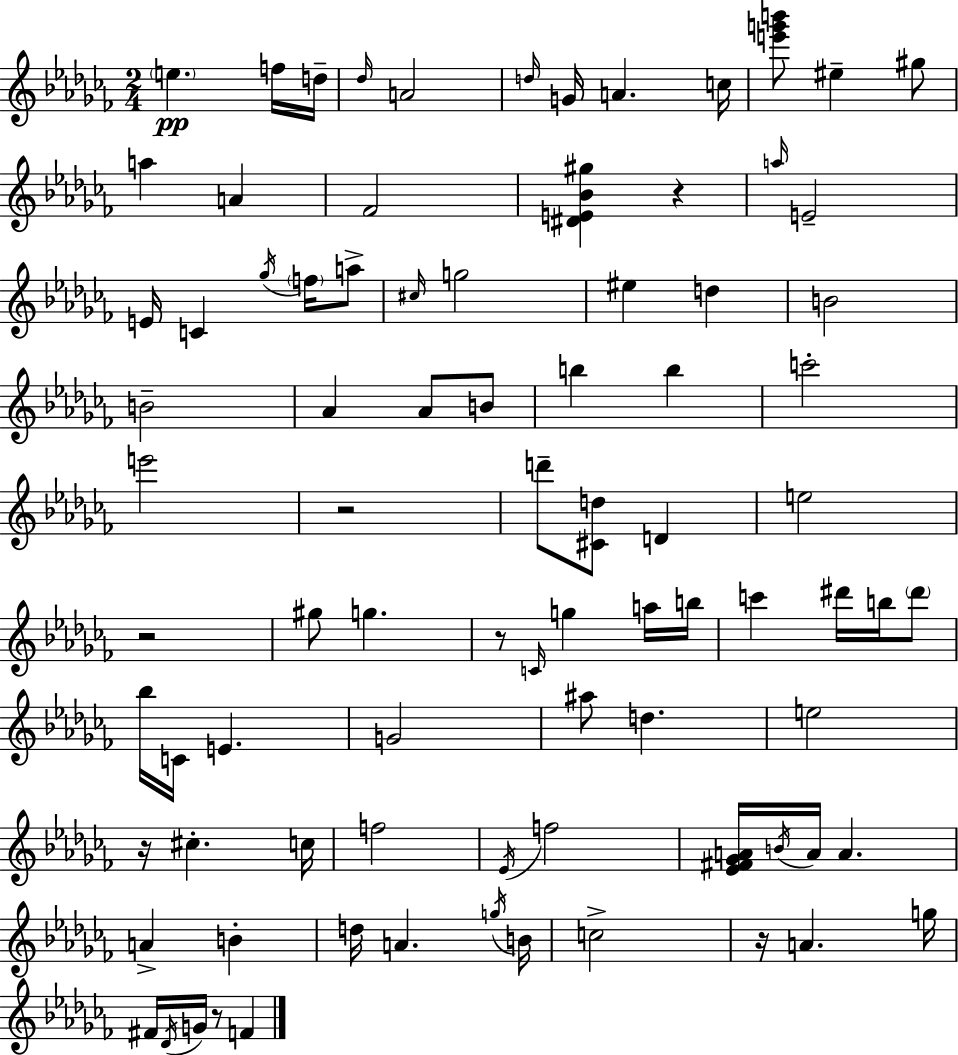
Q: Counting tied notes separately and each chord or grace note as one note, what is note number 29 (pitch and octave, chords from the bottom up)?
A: B4